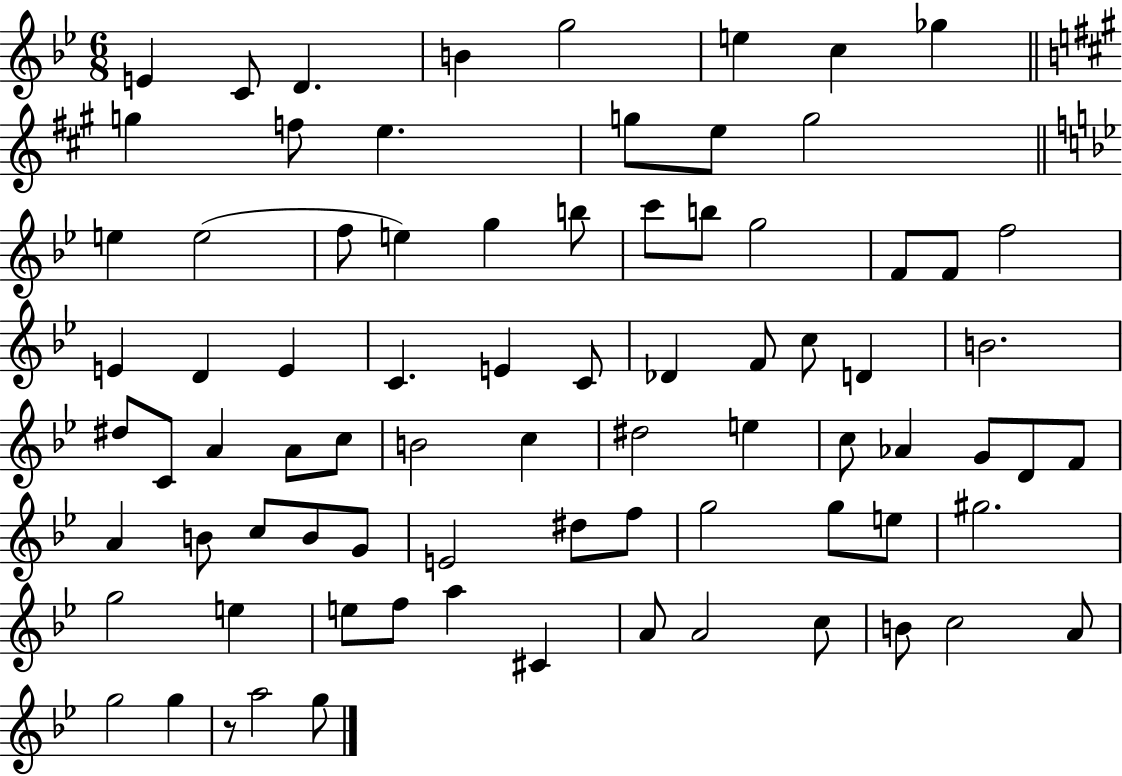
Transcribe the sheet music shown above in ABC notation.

X:1
T:
M:6/8
L:1/8
K:Bb
=E2 C D3 | =B2 g4 | =e2 c2 _g2 ||
K:A
=g2 =f e3 | =g e =g4 ||
K:Bb
=e2 (=e4 | f =e2) g2 =b | c' =b g4 | F F f4 |
=E2 D2 =E2 | C3 =E2 C | _D2 F c =D2 | =B6 |
^d C A2 A c | =B4 c2 | ^d4 =e2 | c _A2 G D F |
A2 =B c =B G | =E4 ^d f | g4 g =e | ^g6 |
g4 =e2 | =e f a2 ^C2 | A A4 c | =B c4 A |
g4 g2 | z a4 g |]